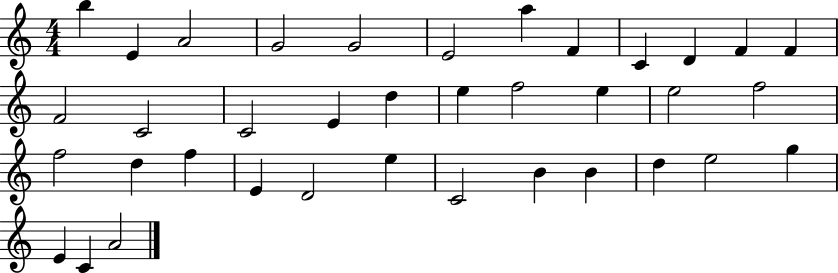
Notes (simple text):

B5/q E4/q A4/h G4/h G4/h E4/h A5/q F4/q C4/q D4/q F4/q F4/q F4/h C4/h C4/h E4/q D5/q E5/q F5/h E5/q E5/h F5/h F5/h D5/q F5/q E4/q D4/h E5/q C4/h B4/q B4/q D5/q E5/h G5/q E4/q C4/q A4/h